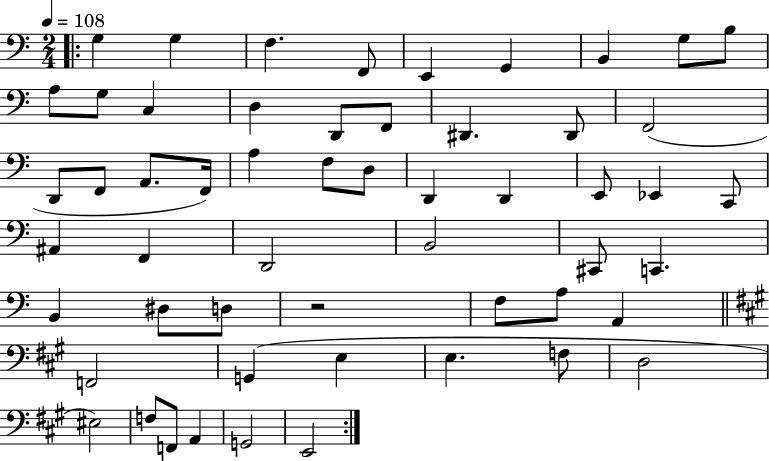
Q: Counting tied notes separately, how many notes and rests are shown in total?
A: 55